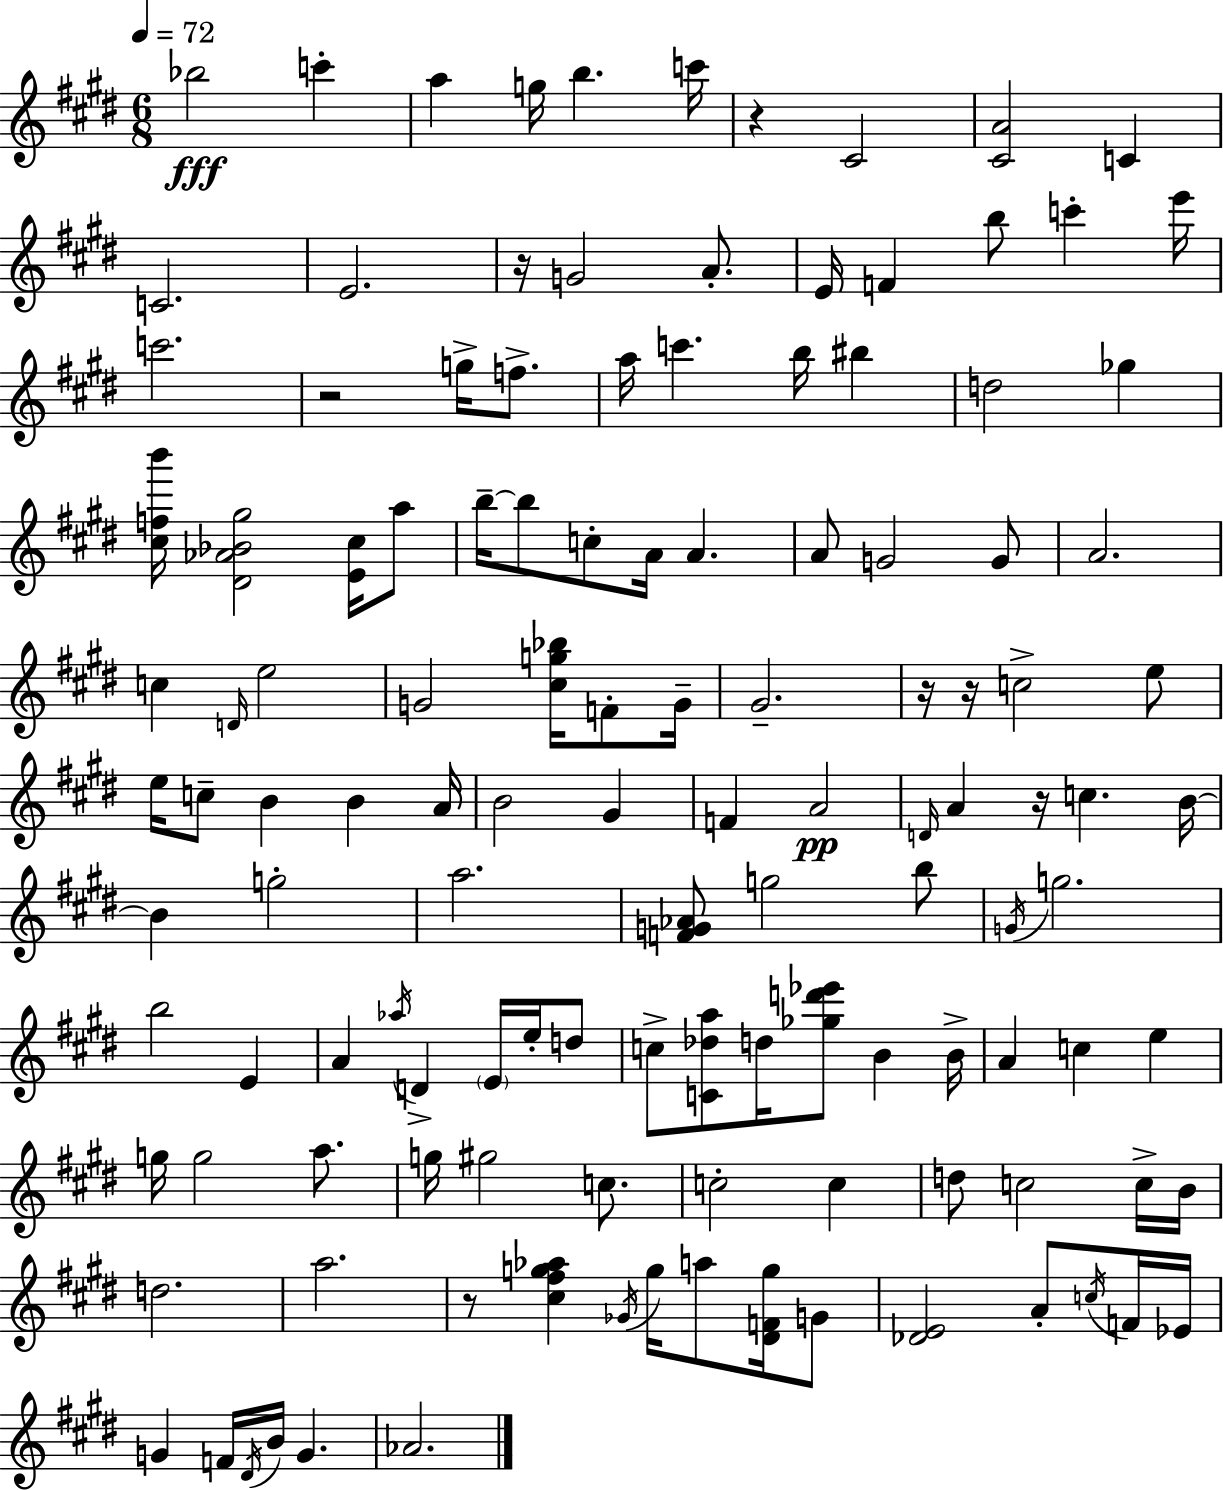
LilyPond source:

{
  \clef treble
  \numericTimeSignature
  \time 6/8
  \key e \major
  \tempo 4 = 72
  bes''2\fff c'''4-. | a''4 g''16 b''4. c'''16 | r4 cis'2 | <cis' a'>2 c'4 | \break c'2. | e'2. | r16 g'2 a'8.-. | e'16 f'4 b''8 c'''4-. e'''16 | \break c'''2. | r2 g''16-> f''8.-> | a''16 c'''4. b''16 bis''4 | d''2 ges''4 | \break <cis'' f'' b'''>16 <dis' aes' bes' gis''>2 <e' cis''>16 a''8 | b''16--~ b''8 c''8-. a'16 a'4. | a'8 g'2 g'8 | a'2. | \break c''4 \grace { d'16 } e''2 | g'2 <cis'' g'' bes''>16 f'8-. g'16-- | gis'2.-- | r16 r16 c''2-> e''8 | \break e''16 c''8-- b'4 b'4 a'16 | b'2 gis'4 | f'4 a'2\pp | \grace { d'16 } a'4 r16 c''4. b'16~ | \break b'4 g''2-. | a''2. | <f' g' aes'>8 g''2 b''8 | \acciaccatura { g'16 } g''2. | \break b''2 e'4 | a'4 \acciaccatura { aes''16 } d'4-> \parenthesize e'16 e''16-. d''8 | c''8-> <c' des'' a''>8 d''16 <ges'' d''' ees'''>8 b'4 b'16-> | a'4 c''4 e''4 | \break g''16 g''2 a''8. | g''16 gis''2 c''8. | c''2-. c''4 | d''8 c''2 c''16-> b'16 | \break d''2. | a''2. | r8 <cis'' fis'' g'' aes''>4 \acciaccatura { ges'16 } g''16 a''8 <dis' f' g''>16 g'8 | <des' e'>2 a'8-. \acciaccatura { c''16 } f'16 ees'16 | \break g'4 f'16 \acciaccatura { dis'16 } b'16 g'4. | aes'2. | \bar "|."
}